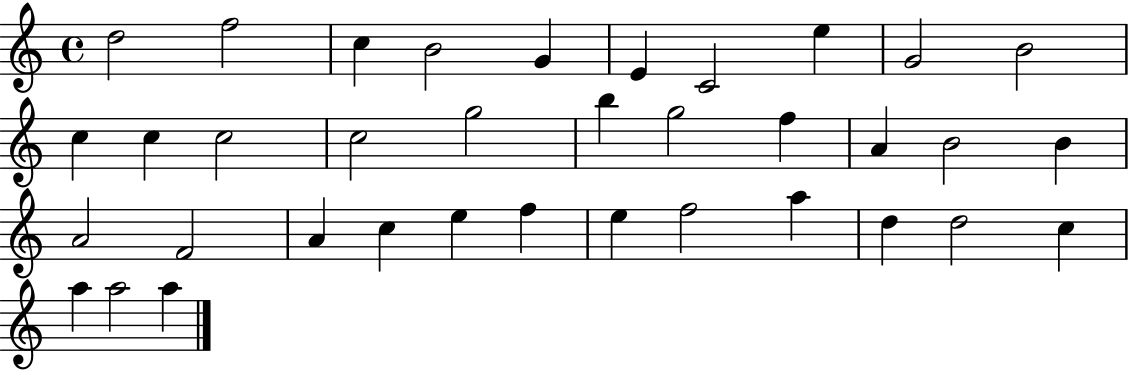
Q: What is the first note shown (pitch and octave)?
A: D5